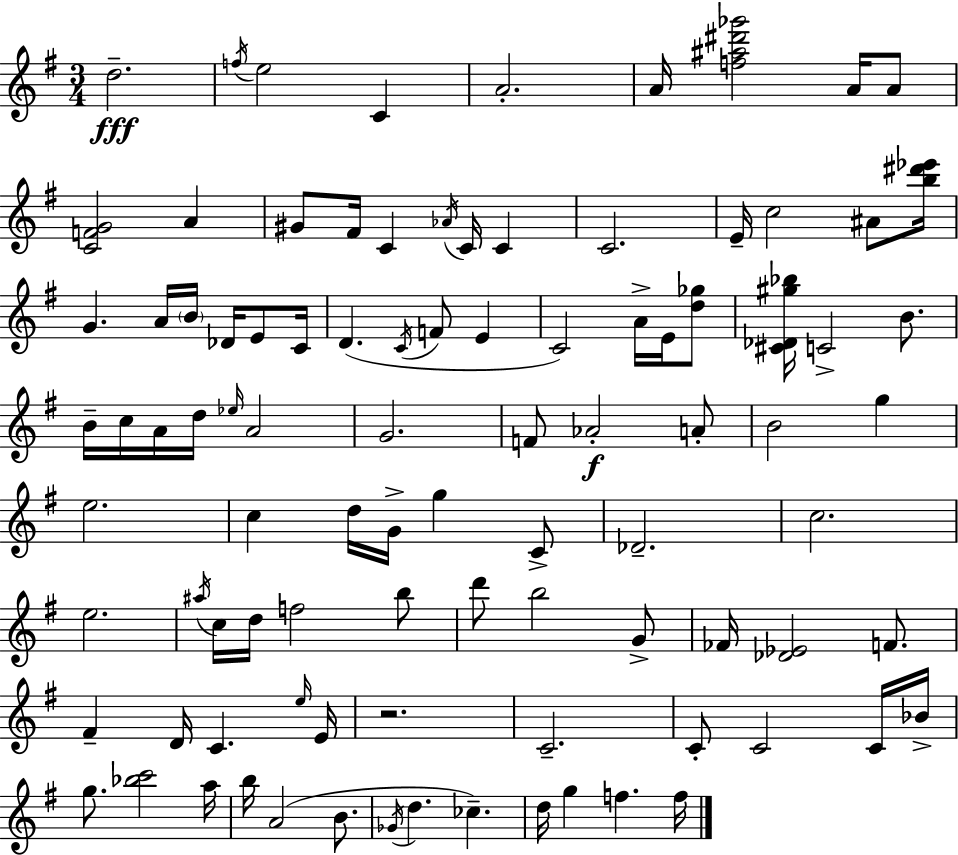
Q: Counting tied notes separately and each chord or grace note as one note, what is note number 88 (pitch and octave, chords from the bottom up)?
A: Gb4